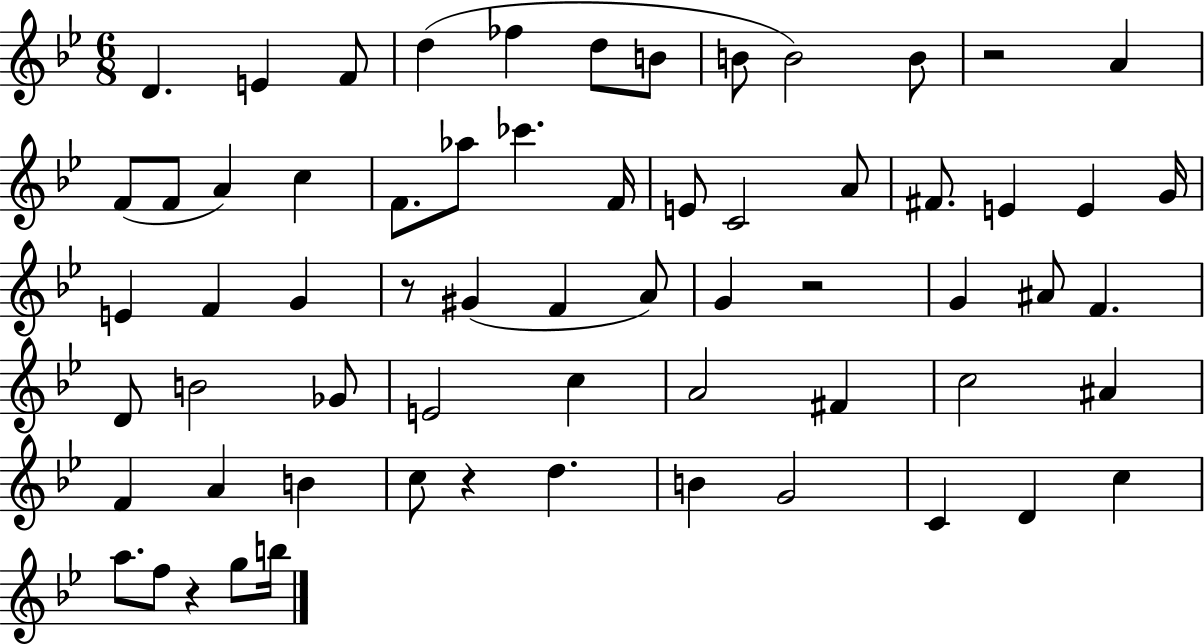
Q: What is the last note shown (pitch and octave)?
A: B5